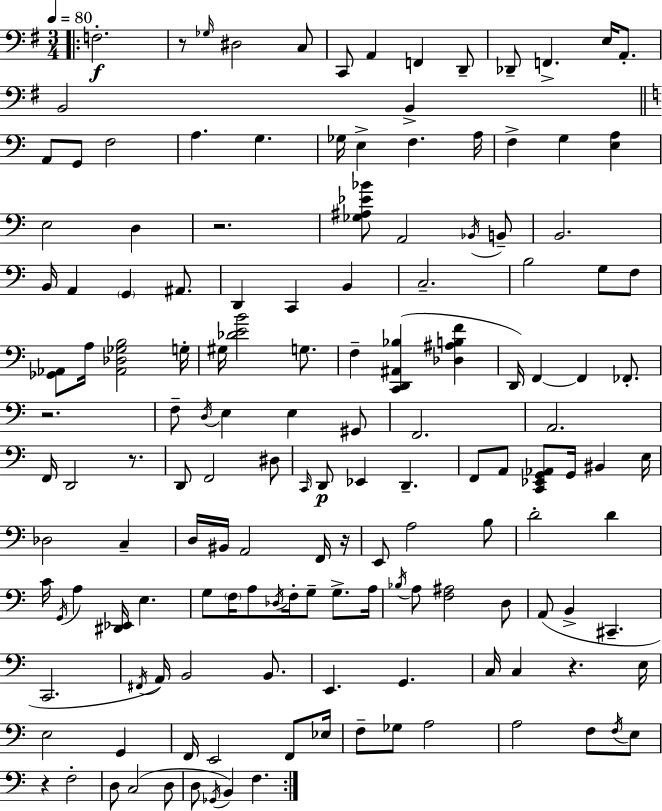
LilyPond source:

{
  \clef bass
  \numericTimeSignature
  \time 3/4
  \key g \major
  \tempo 4 = 80
  \repeat volta 2 { \bar ".|:" f2.-.\f | r8 \grace { ges16 } dis2 c8 | c,8 a,4 f,4 d,8-- | des,8-- f,4.-> e16 a,8.-. | \break b,2 b,4-> | \bar "||" \break \key c \major a,8 g,8 f2 | a4. g4. | ges16 e4-> f4. a16 | f4-> g4 <e a>4 | \break e2 d4 | r2. | <ges ais ees' bes'>8 a,2 \acciaccatura { bes,16 } b,8-- | b,2. | \break b,16 a,4 \parenthesize g,4 ais,8. | d,4 c,4 b,4 | c2.-- | b2 g8 f8 | \break <ges, aes,>8 a16 <aes, des ges b>2 g16-. | gis16 <des' e' b'>2 g8. | f4-- <c, d, ais, bes>4( <des ais b f'>4 | d,16) f,4~ f,4 fes,8.-. | \break r2. | f8-- \acciaccatura { d16 } e4 e4 gis,8 | f,2. | a,2. | \break f,16 d,2 r8. | d,8 f,2 dis8 | \grace { c,16 }\p d,8 ees,4 d,4.-- | f,8 a,8 <c, ees, g, aes,>8 g,16 bis,4 e16 | \break des2 c4-- | d16 bis,16 a,2 f,16 r16 | e,8 a2 b8 | d'2-. d'4 | \break c'16 \acciaccatura { g,16 } a4 <dis, ees,>16 e4. | g8 \parenthesize f16 a8 \acciaccatura { des16 } f16-. g8-- g8.-> a16 | \acciaccatura { bes16 } a8 <f ais>2 d8 | a,8( b,4-> cis,4.-- | \break c,2. | \acciaccatura { fis,16 }) a,16 b,2 b,8. | e,4. g,4. | c16 c4 r4. e16 | \break e2 g,4 | f,16 e,2 f,8 ees16 | f8-- ges8 a2 | a2 f8 \acciaccatura { f16 } e8 | \break r4 f2-. | d8 c2( d8 | d8 \acciaccatura { ges,16 } b,4) f4. | }
}